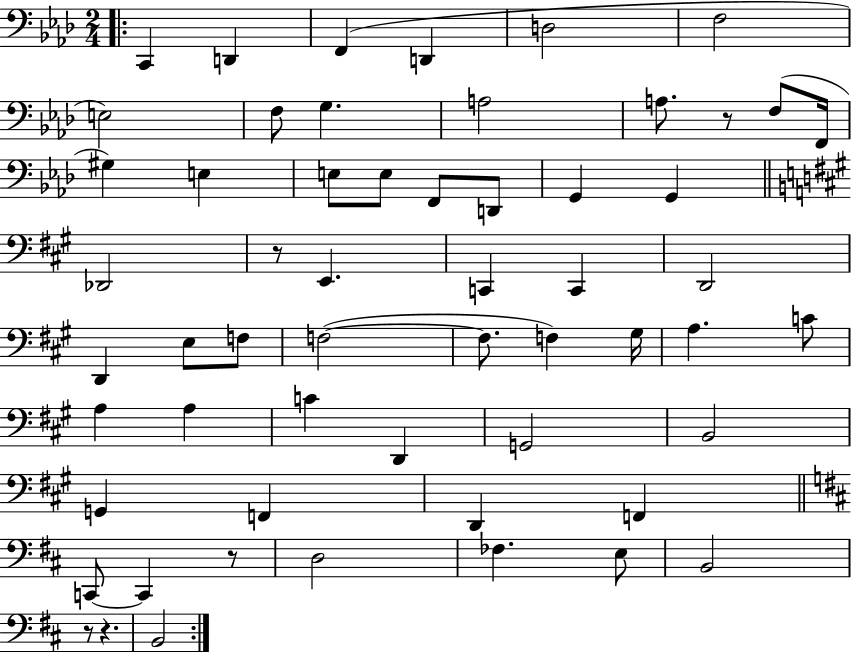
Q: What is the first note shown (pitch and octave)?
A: C2